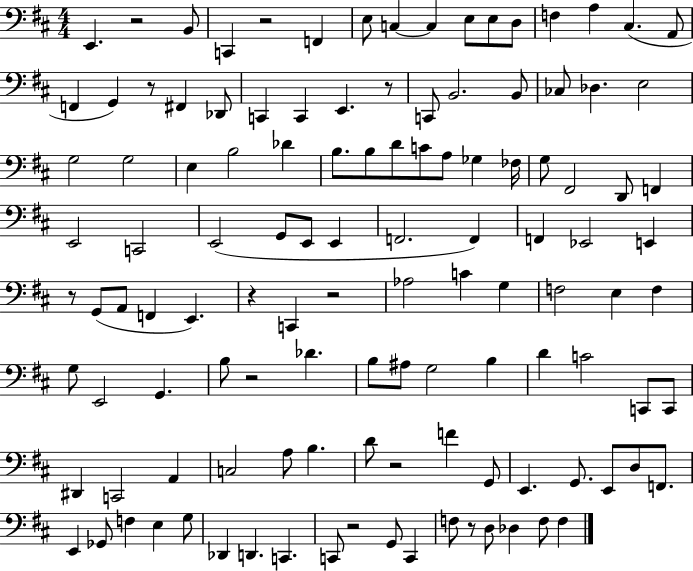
{
  \clef bass
  \numericTimeSignature
  \time 4/4
  \key d \major
  e,4. r2 b,8 | c,4 r2 f,4 | e8 c4~ c4 e8 e8 d8 | f4 a4 cis4.( a,8 | \break f,4 g,4) r8 fis,4 des,8 | c,4 c,4 e,4. r8 | c,8 b,2. b,8 | ces8 des4. e2 | \break g2 g2 | e4 b2 des'4 | b8. b8 d'8 c'8 a8 ges4 fes16 | g8 fis,2 d,8 f,4 | \break e,2 c,2 | e,2( g,8 e,8 e,4 | f,2. f,4) | f,4 ees,2 e,4 | \break r8 g,8( a,8 f,4 e,4.) | r4 c,4 r2 | aes2 c'4 g4 | f2 e4 f4 | \break g8 e,2 g,4. | b8 r2 des'4. | b8 ais8 g2 b4 | d'4 c'2 c,8 c,8 | \break dis,4 c,2 a,4 | c2 a8 b4. | d'8 r2 f'4 g,8 | e,4. g,8. e,8 d8 f,8. | \break e,4 ges,8 f4 e4 g8 | des,4 d,4. c,4. | c,8 r2 g,8 c,4 | f8 r8 d8 des4 f8 f4 | \break \bar "|."
}